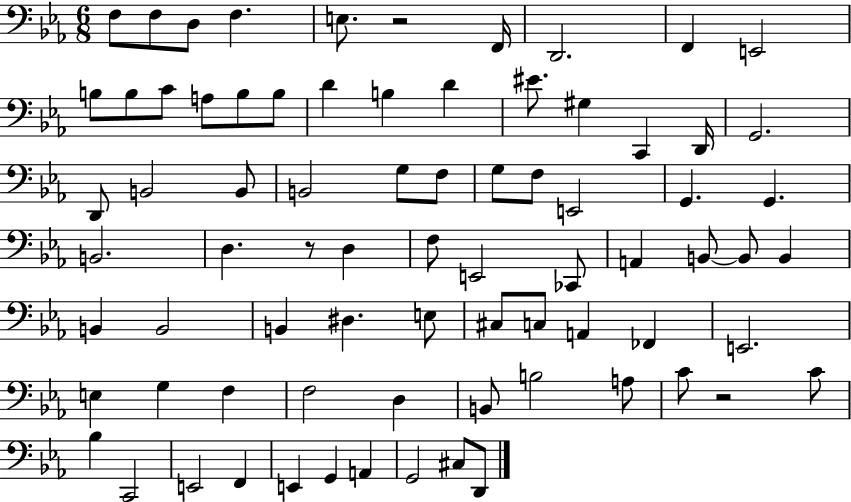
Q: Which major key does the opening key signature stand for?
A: Eb major